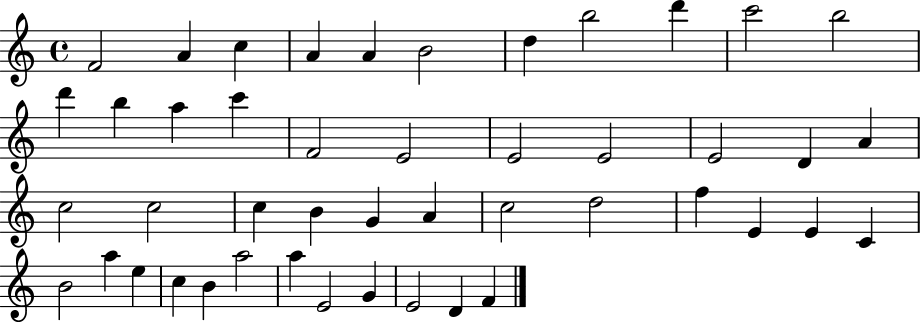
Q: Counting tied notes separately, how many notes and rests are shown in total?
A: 46